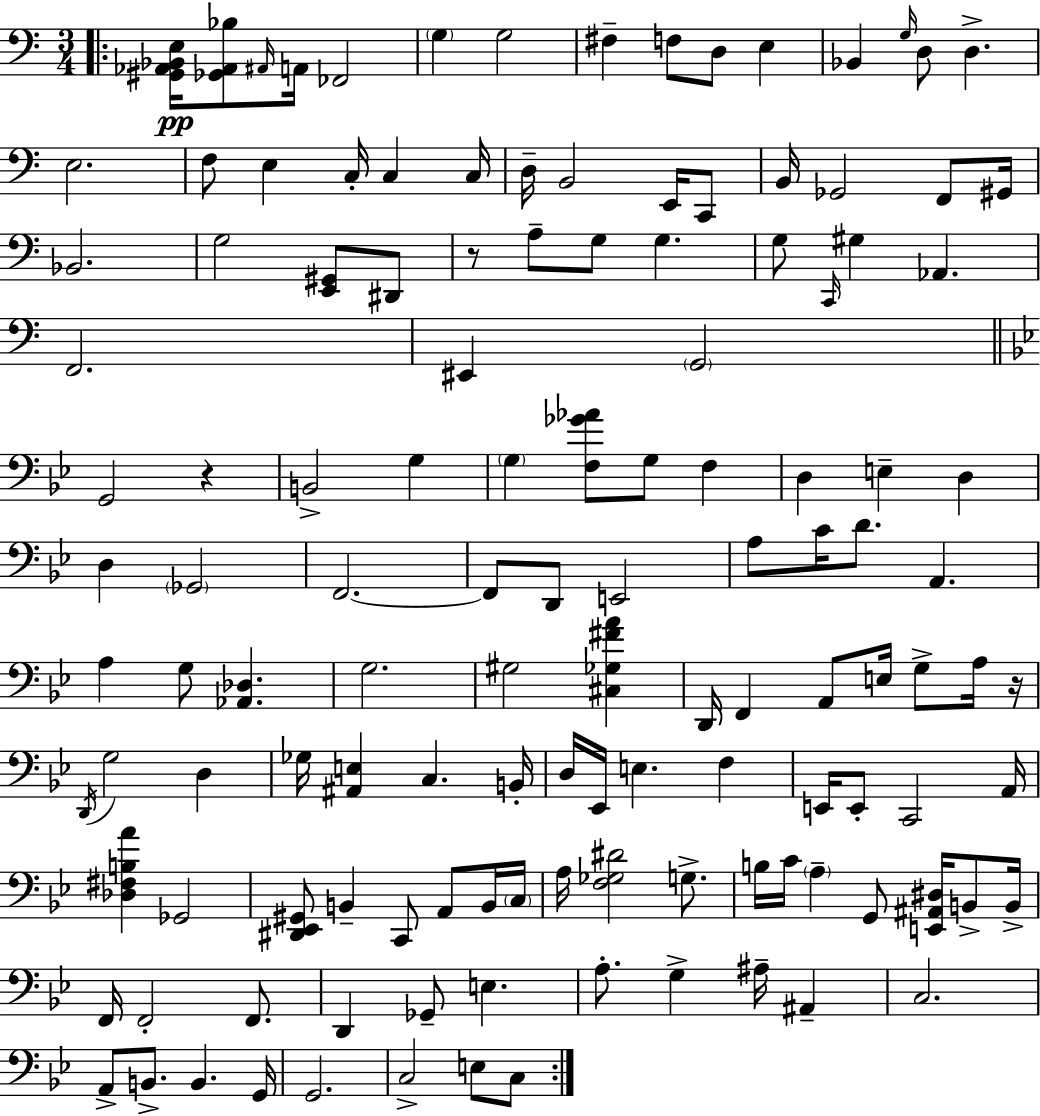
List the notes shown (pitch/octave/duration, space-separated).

[G#2,Ab2,Bb2,E3]/s [Gb2,Ab2,Bb3]/e {A#2/s} A2/s Fb2/h G3/q G3/h F#3/q F3/e D3/e E3/q Bb2/q {G3/s} D3/e D3/q. E3/h. F3/e E3/q C3/s C3/q C3/s D3/s B2/h E2/s C2/e B2/s Gb2/h F2/e G#2/s Bb2/h. G3/h [E2,G#2]/e D#2/e R/e A3/e G3/e G3/q. G3/e {C2/s} G#3/q Ab2/q. F2/h. E#2/q G2/h G2/h R/q B2/h G3/q G3/q [F3,Gb4,Ab4]/e G3/e F3/q D3/q E3/q D3/q D3/q Gb2/h F2/h. F2/e D2/e E2/h A3/e C4/s D4/e. A2/q. A3/q G3/e [Ab2,Db3]/q. G3/h. G#3/h [C#3,Gb3,F#4,A4]/q D2/s F2/q A2/e E3/s G3/e A3/s R/s {D2/s} G3/h D3/q Gb3/s [A#2,E3]/q C3/q. B2/s D3/s Eb2/s E3/q. F3/q E2/s E2/e C2/h A2/s [Db3,F#3,B3,A4]/q Gb2/h [D#2,Eb2,G#2]/e B2/q C2/e A2/e B2/s C3/s A3/s [F3,Gb3,D#4]/h G3/e. B3/s C4/s A3/q G2/e [E2,A#2,D#3]/s B2/e B2/s F2/s F2/h F2/e. D2/q Gb2/e E3/q. A3/e. G3/q A#3/s A#2/q C3/h. A2/e B2/e. B2/q. G2/s G2/h. C3/h E3/e C3/e